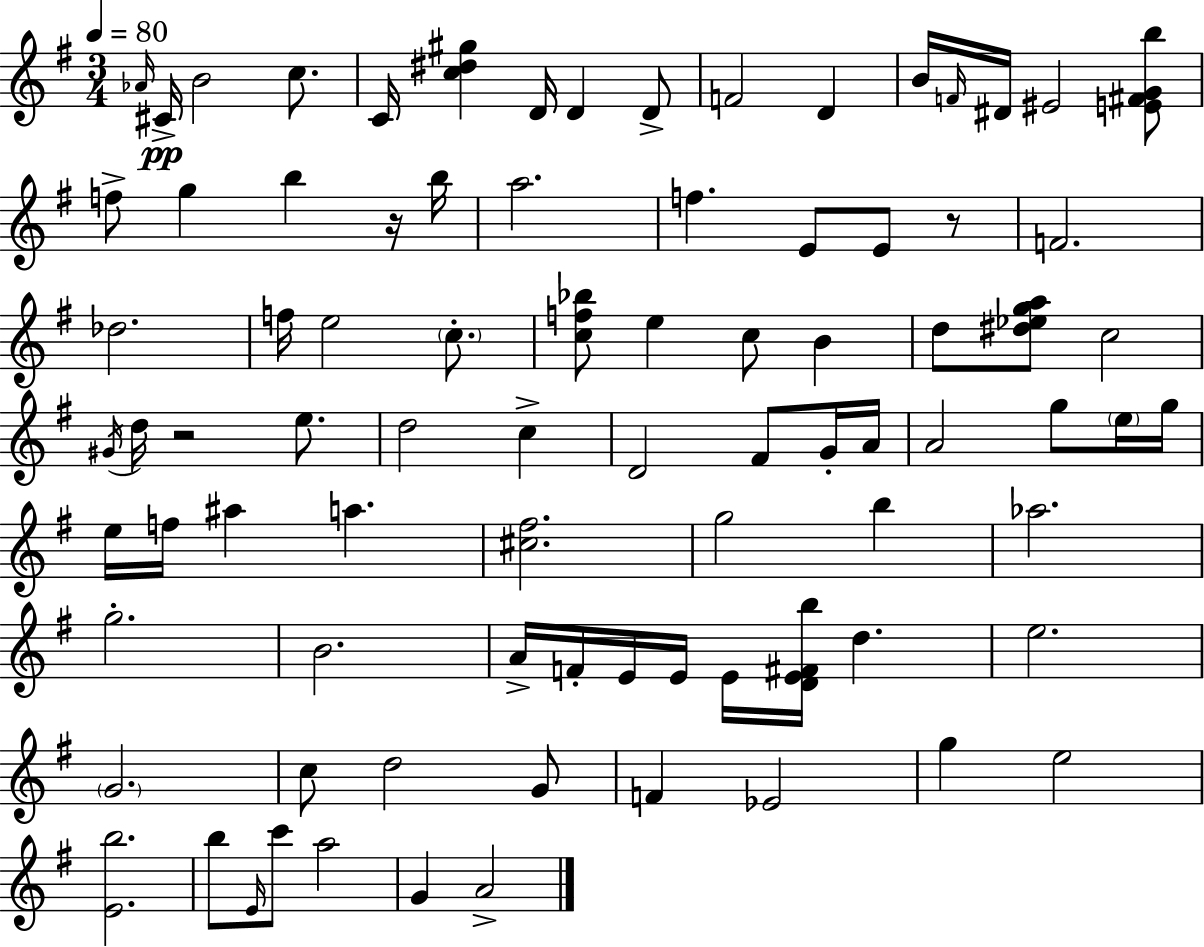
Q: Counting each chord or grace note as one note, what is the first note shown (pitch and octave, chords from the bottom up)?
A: Ab4